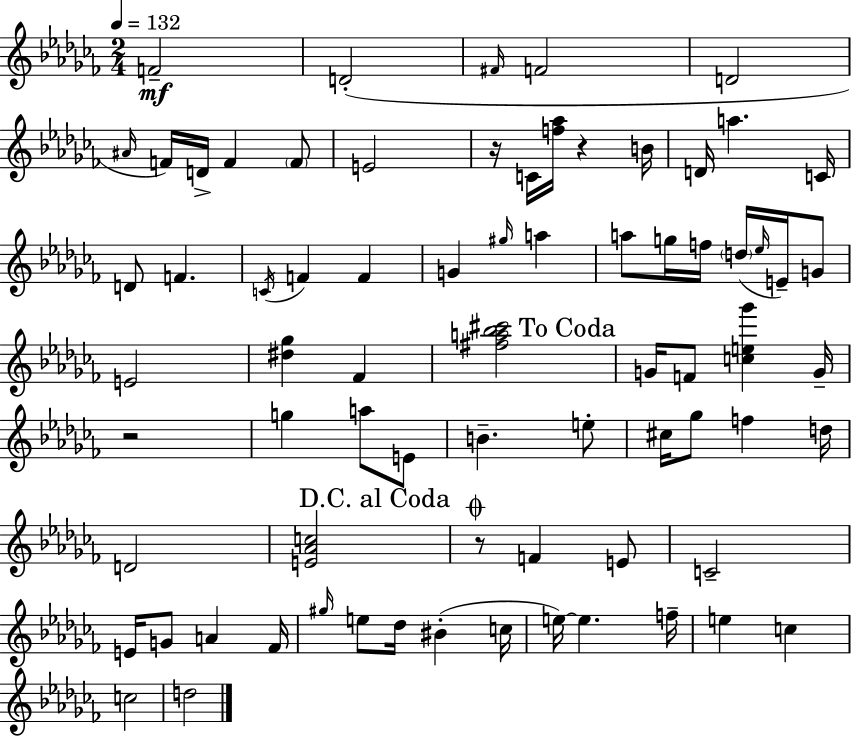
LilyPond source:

{
  \clef treble
  \numericTimeSignature
  \time 2/4
  \key aes \minor
  \tempo 4 = 132
  f'2--\mf | d'2-.( | \grace { fis'16 } f'2 | d'2 | \break \grace { ais'16 } f'16) d'16-> f'4 \parenthesize f'8 | e'2 | r16 c'16 <f'' aes''>16 r4 b'16 | d'16 a''4. c'16 | \break d'8 f'4. | \acciaccatura { c'16 } f'4 f'4 | g'4 \grace { gis''16 } a''4 | a''8 g''16 f''16 \parenthesize d''16( \grace { ees''16 } e'16--) g'8 | \break e'2 | <dis'' ges''>4 fes'4 | <fis'' a'' bes'' cis'''>2 | \once \override Score.RehearsalMark.break-visibility = #begin-of-line-invisible \once \override Score.RehearsalMark.self-alignment-X = #RIGHT \mark "To Coda" g'16 f'8 <c'' e'' ges'''>4 g'16-- | \break r2 | g''4 a''8 e'8 | b'4.-- e''8-. | cis''16 ges''8 f''4 d''16 | \break d'2 | <e' aes' c''>2 | \once \override Score.RehearsalMark.break-visibility = #begin-of-line-invisible \once \override Score.RehearsalMark.self-alignment-X = #RIGHT \mark "D.C. al Coda" <>^\markup { \musicglyph "scripts.coda" } r8 f'4 e'8 | c'2-- | \break e'16 g'8 a'4 fes'16 | \grace { gis''16 } e''8 des''16 bis'4-.( c''16 | e''16~) e''4. f''16-- | e''4 c''4 | \break c''2 | d''2 | \bar "|."
}